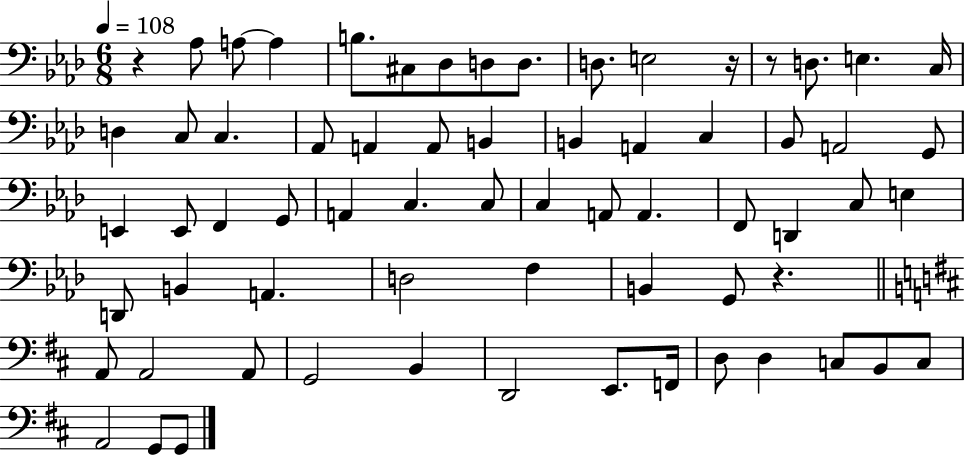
R/q Ab3/e A3/e A3/q B3/e. C#3/e Db3/e D3/e D3/e. D3/e. E3/h R/s R/e D3/e. E3/q. C3/s D3/q C3/e C3/q. Ab2/e A2/q A2/e B2/q B2/q A2/q C3/q Bb2/e A2/h G2/e E2/q E2/e F2/q G2/e A2/q C3/q. C3/e C3/q A2/e A2/q. F2/e D2/q C3/e E3/q D2/e B2/q A2/q. D3/h F3/q B2/q G2/e R/q. A2/e A2/h A2/e G2/h B2/q D2/h E2/e. F2/s D3/e D3/q C3/e B2/e C3/e A2/h G2/e G2/e